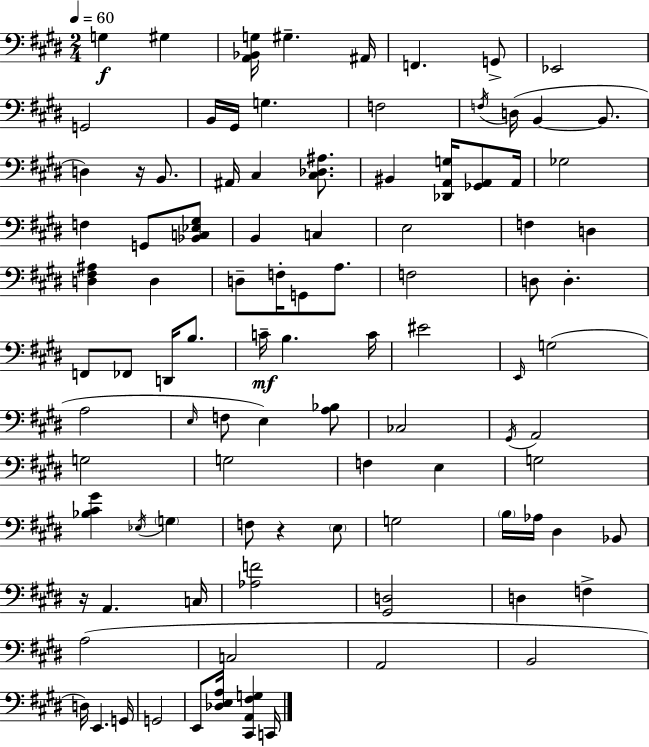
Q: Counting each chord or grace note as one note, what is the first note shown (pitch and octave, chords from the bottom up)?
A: G3